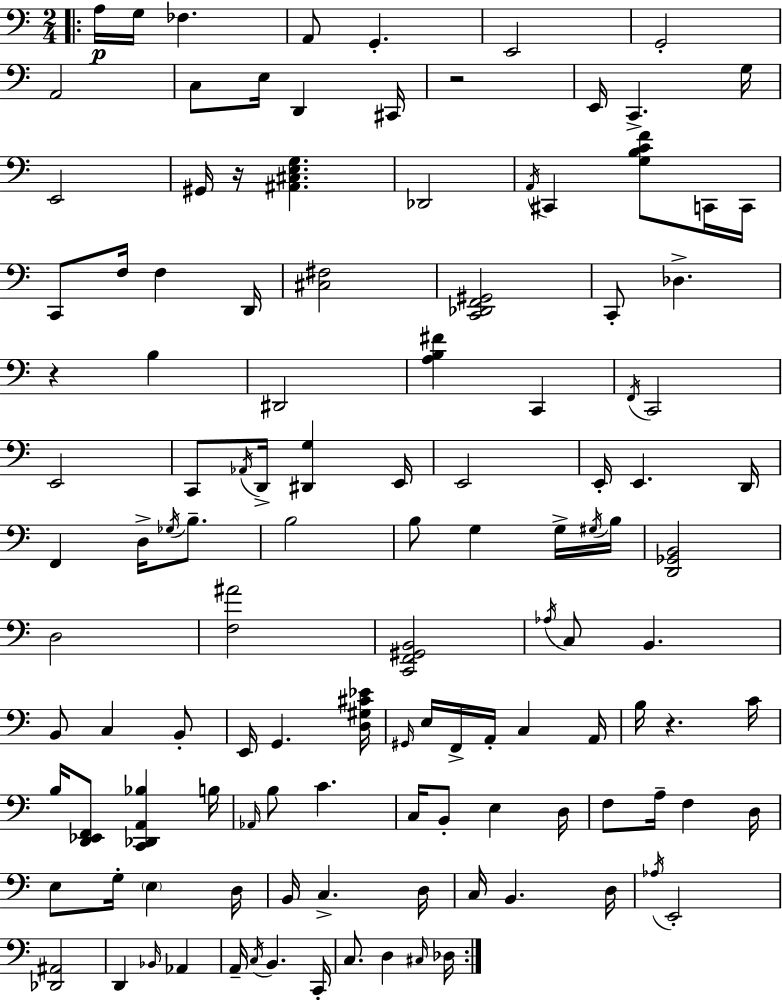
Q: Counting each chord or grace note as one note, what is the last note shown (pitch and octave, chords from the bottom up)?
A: Db3